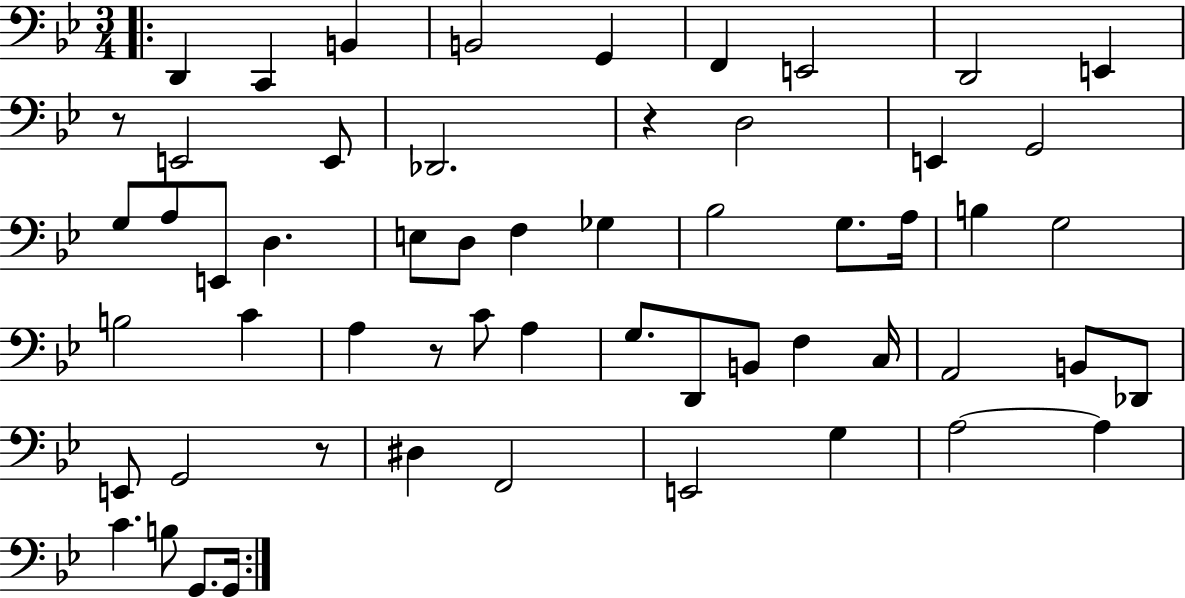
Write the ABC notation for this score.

X:1
T:
M:3/4
L:1/8
K:Bb clef=bass
|: D,,2 C,,2 =B,,2 | =B,,4 G,,2 | F,,2 =E,,4 | D,,4 =E,,2 |
z =E,,4 =E,, | _D,,6 | z2 D,4 | =E,,2 G,,4 |
G, A, =E,, D,3 | =E, D, F,2 _G,2 | B,4 G,3/2 A,/2 | =B,2 G,4 |
=B,4 C2 | A,2 z C A,2 | G,3/2 D,, =B,, F,2 C,/2 | A,,4 =B,, _D,, |
=E,, G,,4 z | ^D,2 F,,4 | =E,,4 G,2 | A,4- A,2 |
C3 =B, G,,3/2 G,,/2 :|